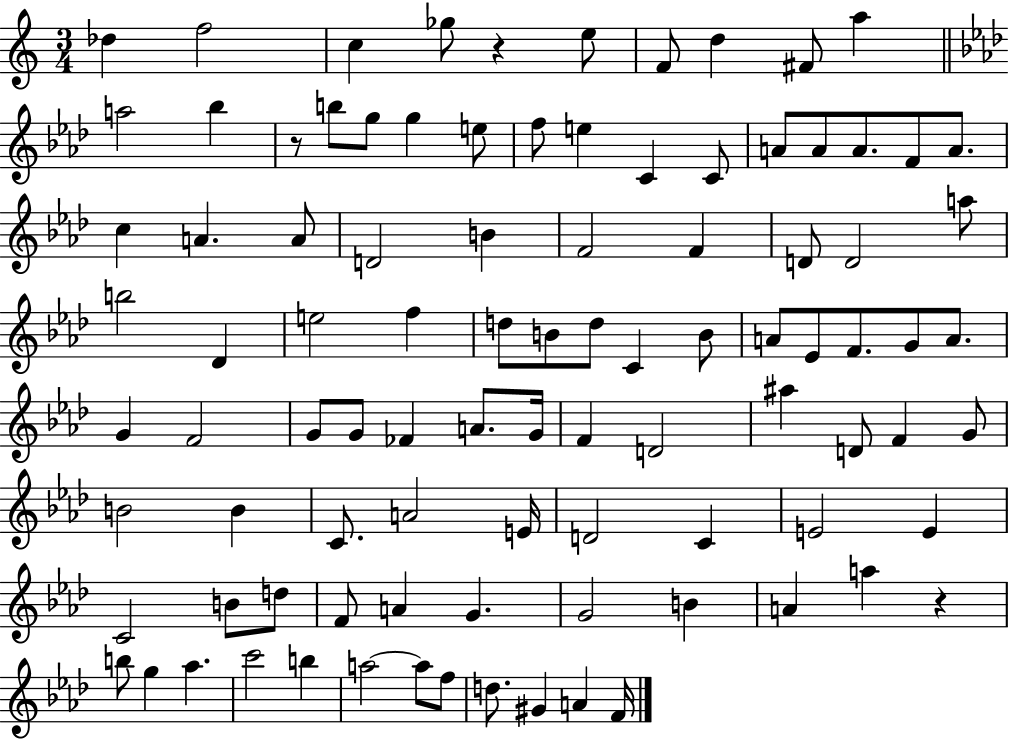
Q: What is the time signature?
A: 3/4